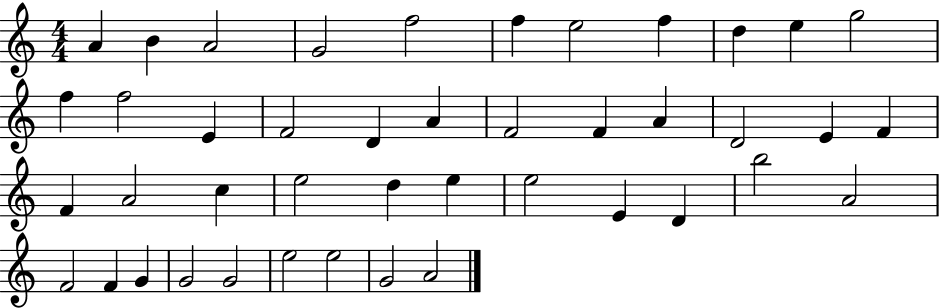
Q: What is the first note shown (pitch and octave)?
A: A4